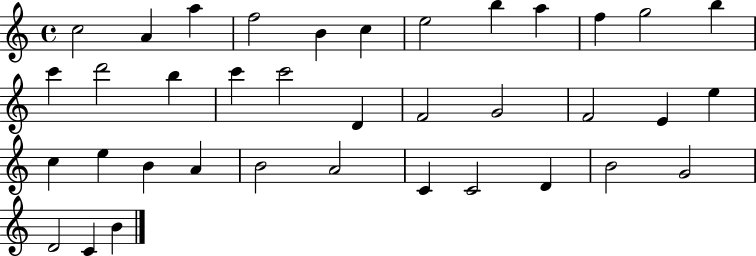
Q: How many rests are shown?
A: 0